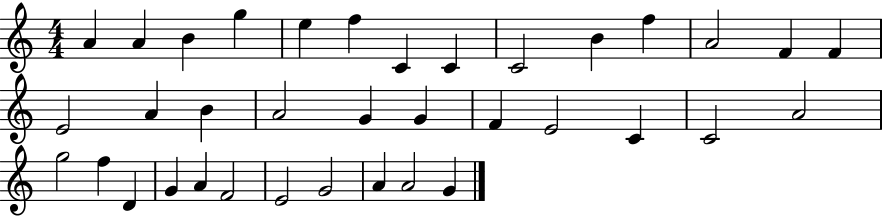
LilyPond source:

{
  \clef treble
  \numericTimeSignature
  \time 4/4
  \key c \major
  a'4 a'4 b'4 g''4 | e''4 f''4 c'4 c'4 | c'2 b'4 f''4 | a'2 f'4 f'4 | \break e'2 a'4 b'4 | a'2 g'4 g'4 | f'4 e'2 c'4 | c'2 a'2 | \break g''2 f''4 d'4 | g'4 a'4 f'2 | e'2 g'2 | a'4 a'2 g'4 | \break \bar "|."
}